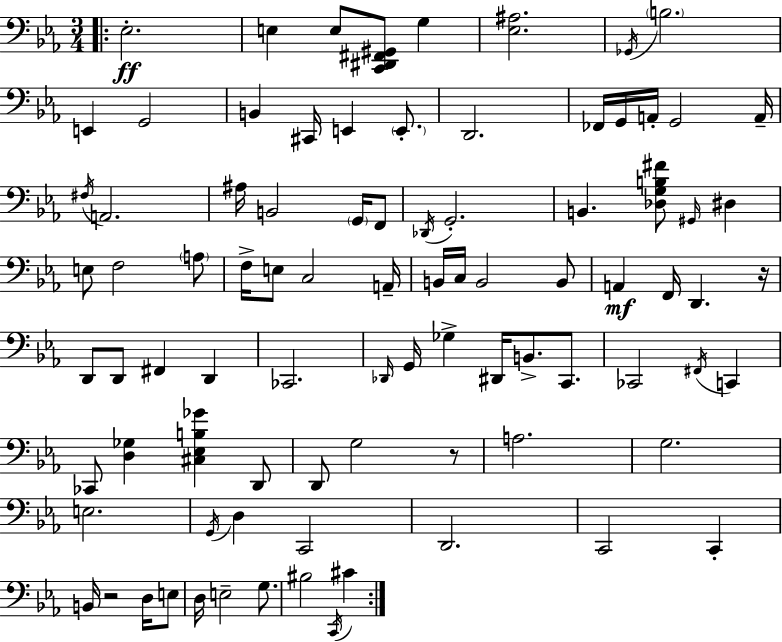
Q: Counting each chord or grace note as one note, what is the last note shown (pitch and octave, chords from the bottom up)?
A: C#4